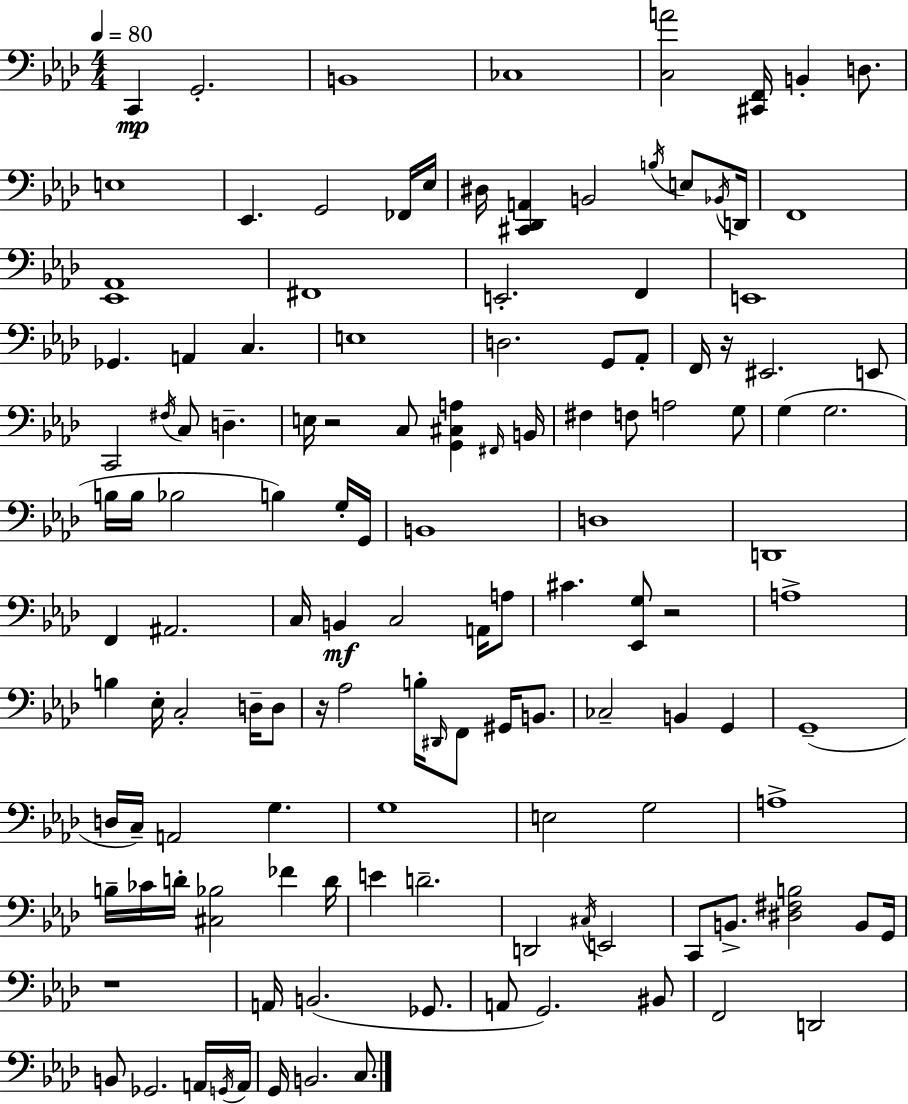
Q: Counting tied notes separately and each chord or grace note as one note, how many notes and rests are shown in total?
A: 130